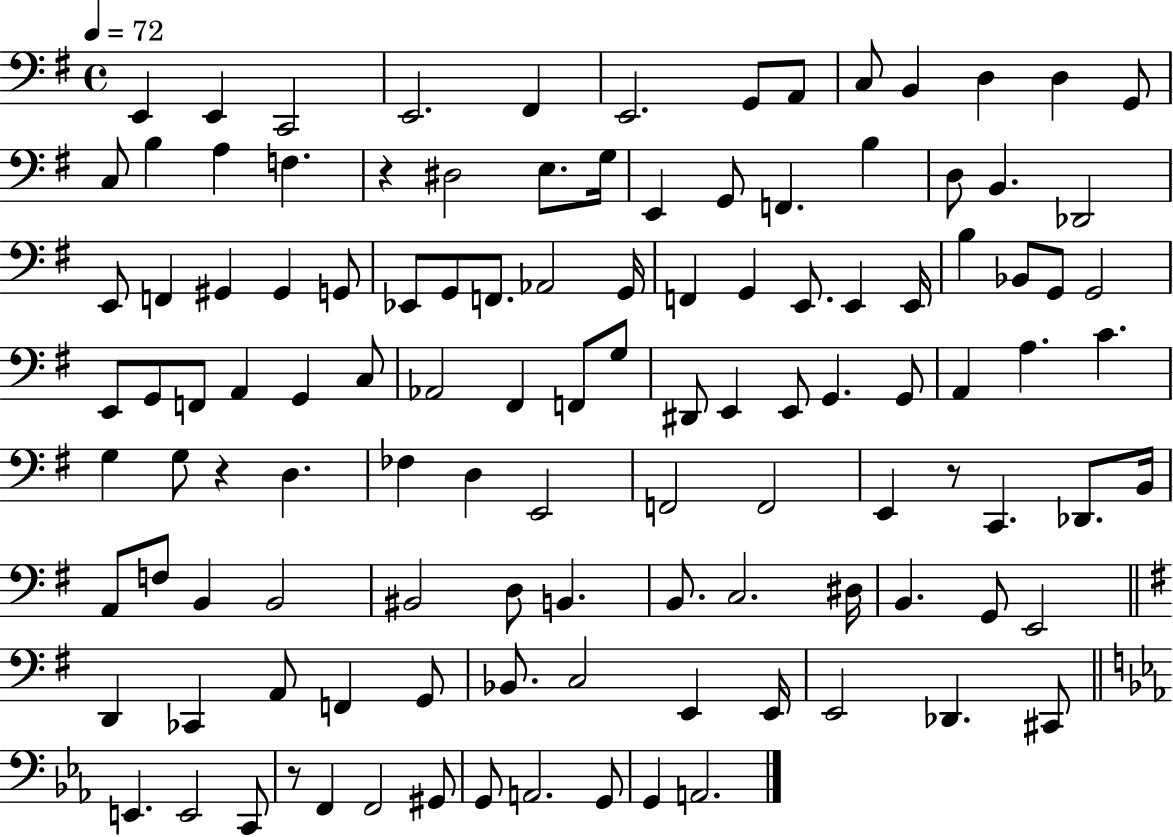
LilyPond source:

{
  \clef bass
  \time 4/4
  \defaultTimeSignature
  \key g \major
  \tempo 4 = 72
  e,4 e,4 c,2 | e,2. fis,4 | e,2. g,8 a,8 | c8 b,4 d4 d4 g,8 | \break c8 b4 a4 f4. | r4 dis2 e8. g16 | e,4 g,8 f,4. b4 | d8 b,4. des,2 | \break e,8 f,4 gis,4 gis,4 g,8 | ees,8 g,8 f,8. aes,2 g,16 | f,4 g,4 e,8. e,4 e,16 | b4 bes,8 g,8 g,2 | \break e,8 g,8 f,8 a,4 g,4 c8 | aes,2 fis,4 f,8 g8 | dis,8 e,4 e,8 g,4. g,8 | a,4 a4. c'4. | \break g4 g8 r4 d4. | fes4 d4 e,2 | f,2 f,2 | e,4 r8 c,4. des,8. b,16 | \break a,8 f8 b,4 b,2 | bis,2 d8 b,4. | b,8. c2. dis16 | b,4. g,8 e,2 | \break \bar "||" \break \key g \major d,4 ces,4 a,8 f,4 g,8 | bes,8. c2 e,4 e,16 | e,2 des,4. cis,8 | \bar "||" \break \key ees \major e,4. e,2 c,8 | r8 f,4 f,2 gis,8 | g,8 a,2. g,8 | g,4 a,2. | \break \bar "|."
}